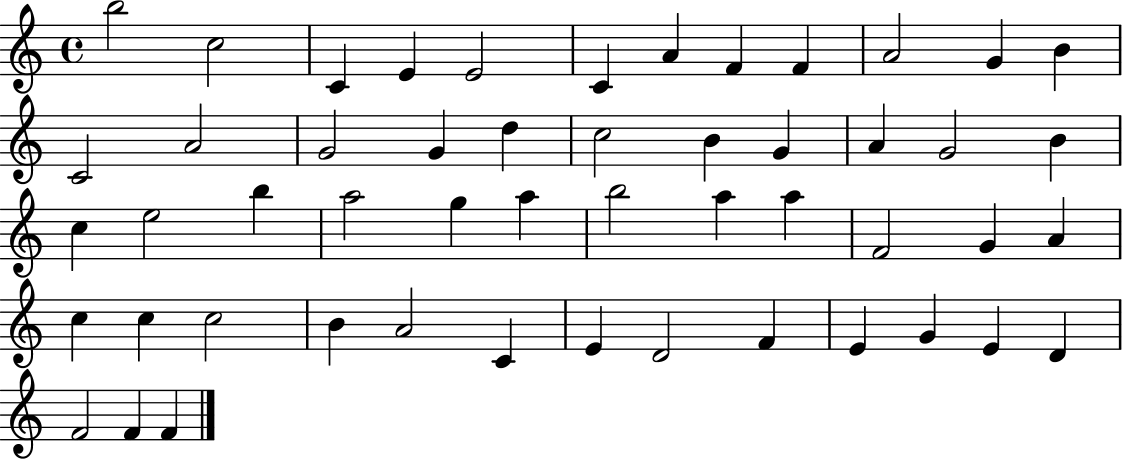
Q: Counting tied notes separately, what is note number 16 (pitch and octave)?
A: G4